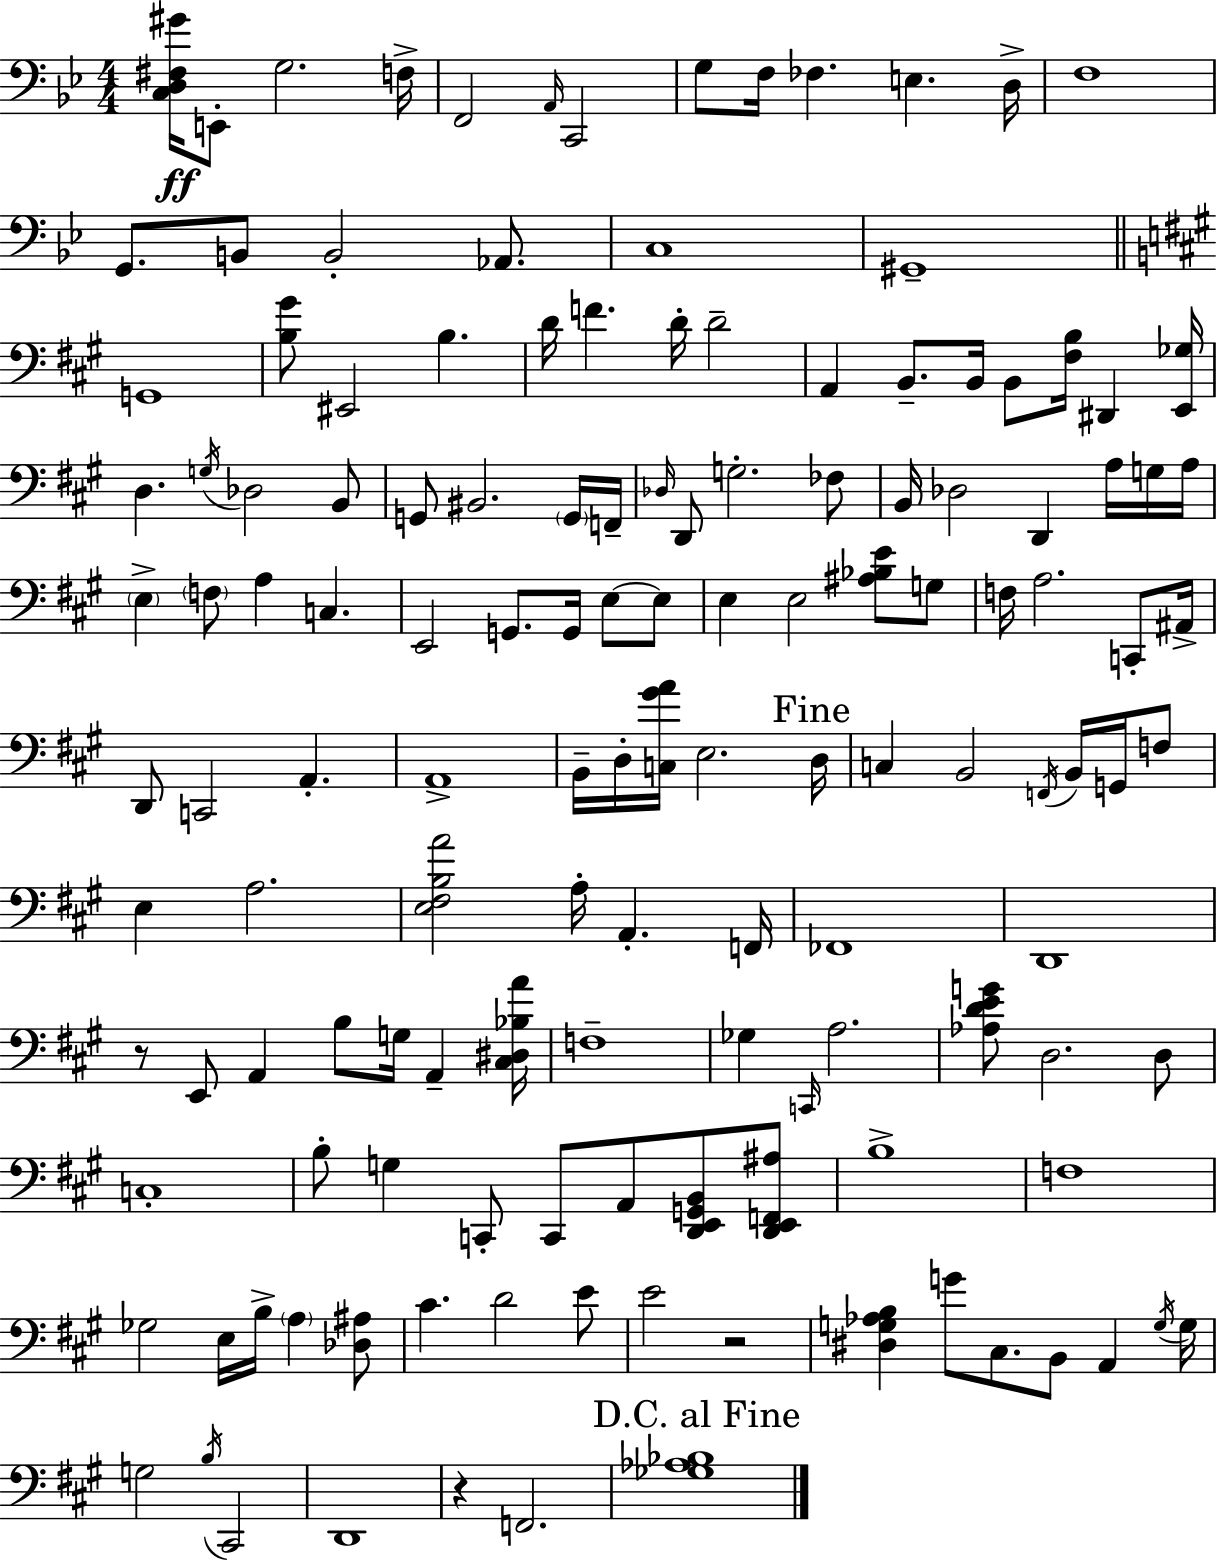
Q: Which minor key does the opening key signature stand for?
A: G minor